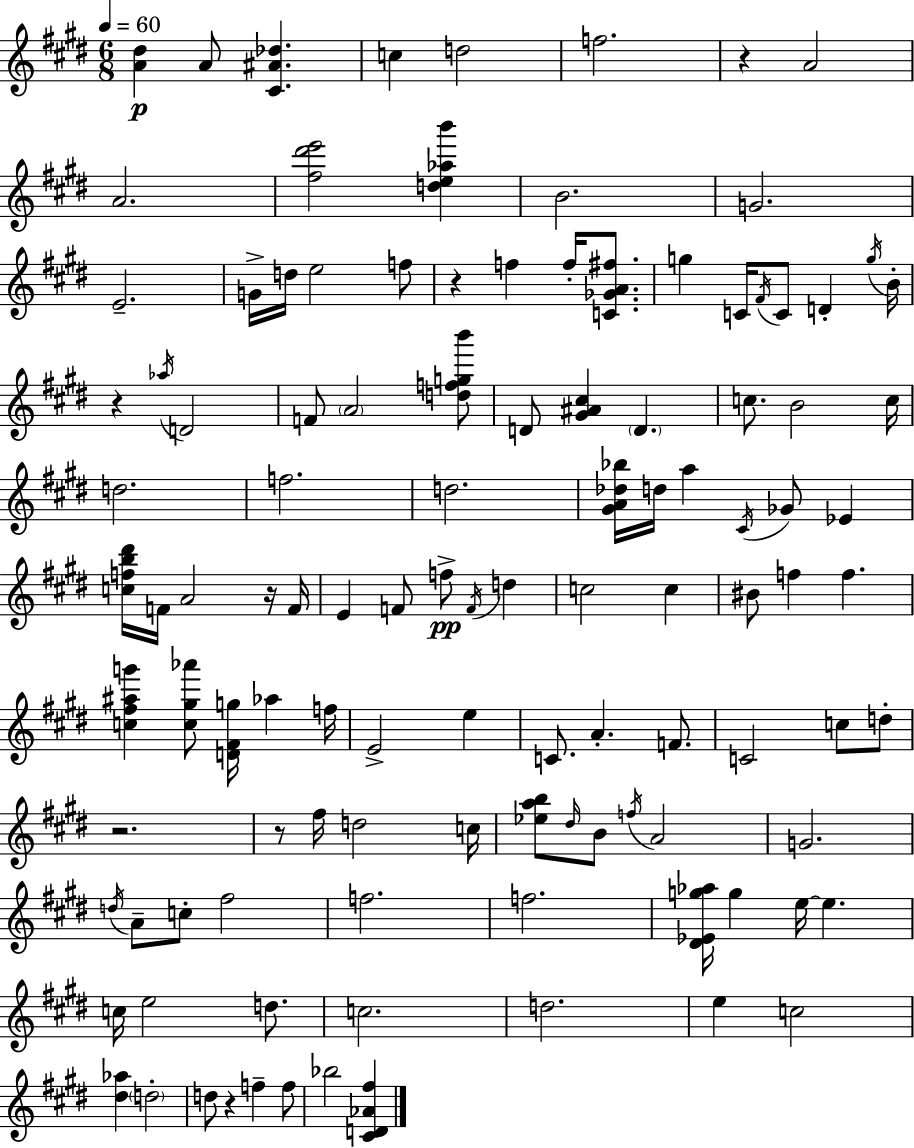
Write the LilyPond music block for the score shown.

{
  \clef treble
  \numericTimeSignature
  \time 6/8
  \key e \major
  \tempo 4 = 60
  <a' dis''>4\p a'8 <cis' ais' des''>4. | c''4 d''2 | f''2. | r4 a'2 | \break a'2. | <fis'' dis''' e'''>2 <d'' e'' aes'' b'''>4 | b'2. | g'2. | \break e'2.-- | g'16-> d''16 e''2 f''8 | r4 f''4 f''16-. <c' ges' a' fis''>8. | g''4 c'16 \acciaccatura { fis'16 } c'8 d'4-. \acciaccatura { g''16 } b'16-. | \break r4 \acciaccatura { aes''16 } d'2 | f'8 \parenthesize a'2 <d'' f'' g'' b'''>8 | d'8 <gis' ais' cis''>4 \parenthesize d'4. | c''8. b'2 c''16 | \break d''2. | f''2. | d''2. | <gis' a' des'' bes''>16 d''16 a''4 \acciaccatura { cis'16 } ges'8 ees'4 | \break <c'' f'' b'' dis'''>16 f'16 a'2 r16 f'16 | e'4 f'8 f''8->\pp \acciaccatura { f'16 } d''4 | c''2 c''4 | bis'8 f''4 f''4. | \break <c'' fis'' ais'' g'''>4 <c'' gis'' aes'''>8 <d' fis' g''>16 aes''4 f''16 | e'2-> e''4 | c'8. a'4.-. f'8. | c'2 c''8 d''8-. | \break r2. | r8 fis''16 d''2 c''16 | <ees'' a'' b''>8 \grace { dis''16 } b'8 \acciaccatura { f''16 } a'2 | g'2. | \break \acciaccatura { d''16 } a'8-- c''8-. fis''2 | f''2. | f''2. | <dis' ees' g'' aes''>16 g''4 e''16~ e''4. | \break c''16 e''2 d''8. | c''2. | d''2. | e''4 c''2 | \break <dis'' aes''>4 \parenthesize d''2-. | d''8 r4 f''4-- f''8 | bes''2 <cis' d' aes' fis''>4 | \bar "|."
}